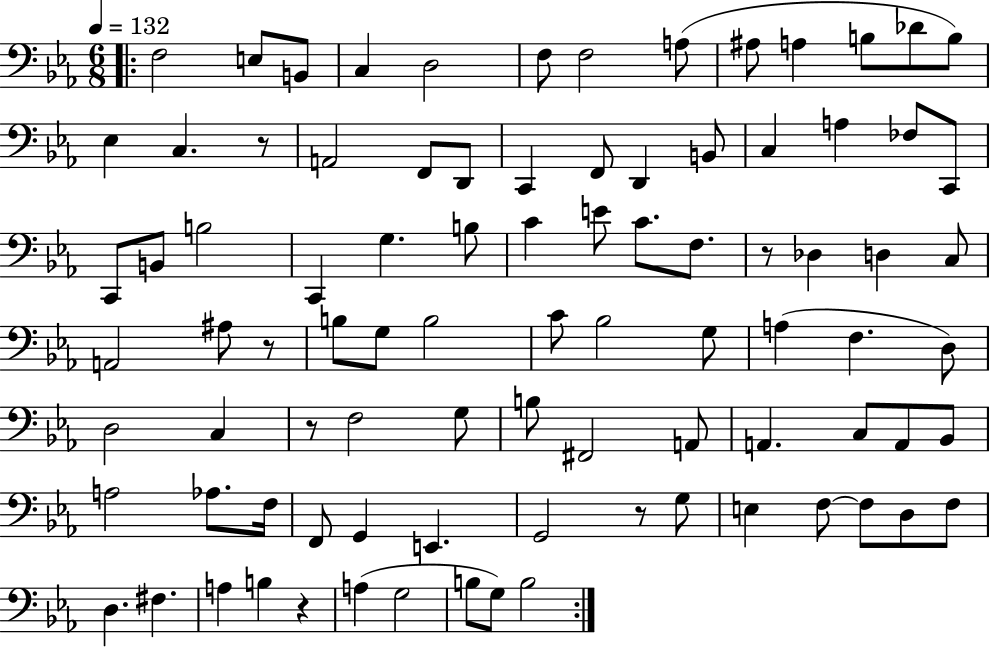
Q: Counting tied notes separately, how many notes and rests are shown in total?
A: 89